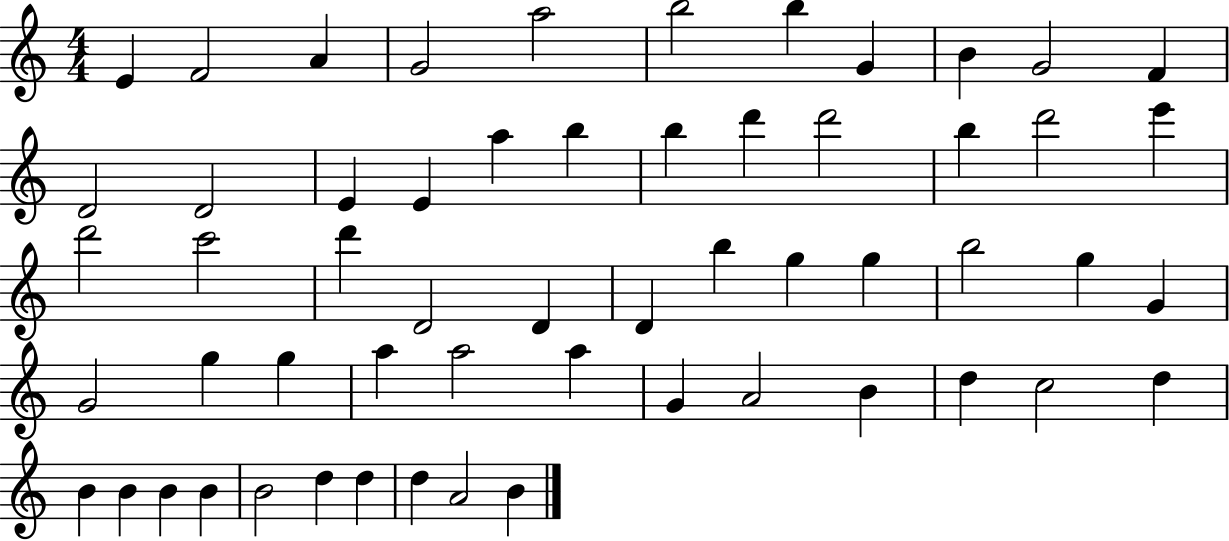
E4/q F4/h A4/q G4/h A5/h B5/h B5/q G4/q B4/q G4/h F4/q D4/h D4/h E4/q E4/q A5/q B5/q B5/q D6/q D6/h B5/q D6/h E6/q D6/h C6/h D6/q D4/h D4/q D4/q B5/q G5/q G5/q B5/h G5/q G4/q G4/h G5/q G5/q A5/q A5/h A5/q G4/q A4/h B4/q D5/q C5/h D5/q B4/q B4/q B4/q B4/q B4/h D5/q D5/q D5/q A4/h B4/q